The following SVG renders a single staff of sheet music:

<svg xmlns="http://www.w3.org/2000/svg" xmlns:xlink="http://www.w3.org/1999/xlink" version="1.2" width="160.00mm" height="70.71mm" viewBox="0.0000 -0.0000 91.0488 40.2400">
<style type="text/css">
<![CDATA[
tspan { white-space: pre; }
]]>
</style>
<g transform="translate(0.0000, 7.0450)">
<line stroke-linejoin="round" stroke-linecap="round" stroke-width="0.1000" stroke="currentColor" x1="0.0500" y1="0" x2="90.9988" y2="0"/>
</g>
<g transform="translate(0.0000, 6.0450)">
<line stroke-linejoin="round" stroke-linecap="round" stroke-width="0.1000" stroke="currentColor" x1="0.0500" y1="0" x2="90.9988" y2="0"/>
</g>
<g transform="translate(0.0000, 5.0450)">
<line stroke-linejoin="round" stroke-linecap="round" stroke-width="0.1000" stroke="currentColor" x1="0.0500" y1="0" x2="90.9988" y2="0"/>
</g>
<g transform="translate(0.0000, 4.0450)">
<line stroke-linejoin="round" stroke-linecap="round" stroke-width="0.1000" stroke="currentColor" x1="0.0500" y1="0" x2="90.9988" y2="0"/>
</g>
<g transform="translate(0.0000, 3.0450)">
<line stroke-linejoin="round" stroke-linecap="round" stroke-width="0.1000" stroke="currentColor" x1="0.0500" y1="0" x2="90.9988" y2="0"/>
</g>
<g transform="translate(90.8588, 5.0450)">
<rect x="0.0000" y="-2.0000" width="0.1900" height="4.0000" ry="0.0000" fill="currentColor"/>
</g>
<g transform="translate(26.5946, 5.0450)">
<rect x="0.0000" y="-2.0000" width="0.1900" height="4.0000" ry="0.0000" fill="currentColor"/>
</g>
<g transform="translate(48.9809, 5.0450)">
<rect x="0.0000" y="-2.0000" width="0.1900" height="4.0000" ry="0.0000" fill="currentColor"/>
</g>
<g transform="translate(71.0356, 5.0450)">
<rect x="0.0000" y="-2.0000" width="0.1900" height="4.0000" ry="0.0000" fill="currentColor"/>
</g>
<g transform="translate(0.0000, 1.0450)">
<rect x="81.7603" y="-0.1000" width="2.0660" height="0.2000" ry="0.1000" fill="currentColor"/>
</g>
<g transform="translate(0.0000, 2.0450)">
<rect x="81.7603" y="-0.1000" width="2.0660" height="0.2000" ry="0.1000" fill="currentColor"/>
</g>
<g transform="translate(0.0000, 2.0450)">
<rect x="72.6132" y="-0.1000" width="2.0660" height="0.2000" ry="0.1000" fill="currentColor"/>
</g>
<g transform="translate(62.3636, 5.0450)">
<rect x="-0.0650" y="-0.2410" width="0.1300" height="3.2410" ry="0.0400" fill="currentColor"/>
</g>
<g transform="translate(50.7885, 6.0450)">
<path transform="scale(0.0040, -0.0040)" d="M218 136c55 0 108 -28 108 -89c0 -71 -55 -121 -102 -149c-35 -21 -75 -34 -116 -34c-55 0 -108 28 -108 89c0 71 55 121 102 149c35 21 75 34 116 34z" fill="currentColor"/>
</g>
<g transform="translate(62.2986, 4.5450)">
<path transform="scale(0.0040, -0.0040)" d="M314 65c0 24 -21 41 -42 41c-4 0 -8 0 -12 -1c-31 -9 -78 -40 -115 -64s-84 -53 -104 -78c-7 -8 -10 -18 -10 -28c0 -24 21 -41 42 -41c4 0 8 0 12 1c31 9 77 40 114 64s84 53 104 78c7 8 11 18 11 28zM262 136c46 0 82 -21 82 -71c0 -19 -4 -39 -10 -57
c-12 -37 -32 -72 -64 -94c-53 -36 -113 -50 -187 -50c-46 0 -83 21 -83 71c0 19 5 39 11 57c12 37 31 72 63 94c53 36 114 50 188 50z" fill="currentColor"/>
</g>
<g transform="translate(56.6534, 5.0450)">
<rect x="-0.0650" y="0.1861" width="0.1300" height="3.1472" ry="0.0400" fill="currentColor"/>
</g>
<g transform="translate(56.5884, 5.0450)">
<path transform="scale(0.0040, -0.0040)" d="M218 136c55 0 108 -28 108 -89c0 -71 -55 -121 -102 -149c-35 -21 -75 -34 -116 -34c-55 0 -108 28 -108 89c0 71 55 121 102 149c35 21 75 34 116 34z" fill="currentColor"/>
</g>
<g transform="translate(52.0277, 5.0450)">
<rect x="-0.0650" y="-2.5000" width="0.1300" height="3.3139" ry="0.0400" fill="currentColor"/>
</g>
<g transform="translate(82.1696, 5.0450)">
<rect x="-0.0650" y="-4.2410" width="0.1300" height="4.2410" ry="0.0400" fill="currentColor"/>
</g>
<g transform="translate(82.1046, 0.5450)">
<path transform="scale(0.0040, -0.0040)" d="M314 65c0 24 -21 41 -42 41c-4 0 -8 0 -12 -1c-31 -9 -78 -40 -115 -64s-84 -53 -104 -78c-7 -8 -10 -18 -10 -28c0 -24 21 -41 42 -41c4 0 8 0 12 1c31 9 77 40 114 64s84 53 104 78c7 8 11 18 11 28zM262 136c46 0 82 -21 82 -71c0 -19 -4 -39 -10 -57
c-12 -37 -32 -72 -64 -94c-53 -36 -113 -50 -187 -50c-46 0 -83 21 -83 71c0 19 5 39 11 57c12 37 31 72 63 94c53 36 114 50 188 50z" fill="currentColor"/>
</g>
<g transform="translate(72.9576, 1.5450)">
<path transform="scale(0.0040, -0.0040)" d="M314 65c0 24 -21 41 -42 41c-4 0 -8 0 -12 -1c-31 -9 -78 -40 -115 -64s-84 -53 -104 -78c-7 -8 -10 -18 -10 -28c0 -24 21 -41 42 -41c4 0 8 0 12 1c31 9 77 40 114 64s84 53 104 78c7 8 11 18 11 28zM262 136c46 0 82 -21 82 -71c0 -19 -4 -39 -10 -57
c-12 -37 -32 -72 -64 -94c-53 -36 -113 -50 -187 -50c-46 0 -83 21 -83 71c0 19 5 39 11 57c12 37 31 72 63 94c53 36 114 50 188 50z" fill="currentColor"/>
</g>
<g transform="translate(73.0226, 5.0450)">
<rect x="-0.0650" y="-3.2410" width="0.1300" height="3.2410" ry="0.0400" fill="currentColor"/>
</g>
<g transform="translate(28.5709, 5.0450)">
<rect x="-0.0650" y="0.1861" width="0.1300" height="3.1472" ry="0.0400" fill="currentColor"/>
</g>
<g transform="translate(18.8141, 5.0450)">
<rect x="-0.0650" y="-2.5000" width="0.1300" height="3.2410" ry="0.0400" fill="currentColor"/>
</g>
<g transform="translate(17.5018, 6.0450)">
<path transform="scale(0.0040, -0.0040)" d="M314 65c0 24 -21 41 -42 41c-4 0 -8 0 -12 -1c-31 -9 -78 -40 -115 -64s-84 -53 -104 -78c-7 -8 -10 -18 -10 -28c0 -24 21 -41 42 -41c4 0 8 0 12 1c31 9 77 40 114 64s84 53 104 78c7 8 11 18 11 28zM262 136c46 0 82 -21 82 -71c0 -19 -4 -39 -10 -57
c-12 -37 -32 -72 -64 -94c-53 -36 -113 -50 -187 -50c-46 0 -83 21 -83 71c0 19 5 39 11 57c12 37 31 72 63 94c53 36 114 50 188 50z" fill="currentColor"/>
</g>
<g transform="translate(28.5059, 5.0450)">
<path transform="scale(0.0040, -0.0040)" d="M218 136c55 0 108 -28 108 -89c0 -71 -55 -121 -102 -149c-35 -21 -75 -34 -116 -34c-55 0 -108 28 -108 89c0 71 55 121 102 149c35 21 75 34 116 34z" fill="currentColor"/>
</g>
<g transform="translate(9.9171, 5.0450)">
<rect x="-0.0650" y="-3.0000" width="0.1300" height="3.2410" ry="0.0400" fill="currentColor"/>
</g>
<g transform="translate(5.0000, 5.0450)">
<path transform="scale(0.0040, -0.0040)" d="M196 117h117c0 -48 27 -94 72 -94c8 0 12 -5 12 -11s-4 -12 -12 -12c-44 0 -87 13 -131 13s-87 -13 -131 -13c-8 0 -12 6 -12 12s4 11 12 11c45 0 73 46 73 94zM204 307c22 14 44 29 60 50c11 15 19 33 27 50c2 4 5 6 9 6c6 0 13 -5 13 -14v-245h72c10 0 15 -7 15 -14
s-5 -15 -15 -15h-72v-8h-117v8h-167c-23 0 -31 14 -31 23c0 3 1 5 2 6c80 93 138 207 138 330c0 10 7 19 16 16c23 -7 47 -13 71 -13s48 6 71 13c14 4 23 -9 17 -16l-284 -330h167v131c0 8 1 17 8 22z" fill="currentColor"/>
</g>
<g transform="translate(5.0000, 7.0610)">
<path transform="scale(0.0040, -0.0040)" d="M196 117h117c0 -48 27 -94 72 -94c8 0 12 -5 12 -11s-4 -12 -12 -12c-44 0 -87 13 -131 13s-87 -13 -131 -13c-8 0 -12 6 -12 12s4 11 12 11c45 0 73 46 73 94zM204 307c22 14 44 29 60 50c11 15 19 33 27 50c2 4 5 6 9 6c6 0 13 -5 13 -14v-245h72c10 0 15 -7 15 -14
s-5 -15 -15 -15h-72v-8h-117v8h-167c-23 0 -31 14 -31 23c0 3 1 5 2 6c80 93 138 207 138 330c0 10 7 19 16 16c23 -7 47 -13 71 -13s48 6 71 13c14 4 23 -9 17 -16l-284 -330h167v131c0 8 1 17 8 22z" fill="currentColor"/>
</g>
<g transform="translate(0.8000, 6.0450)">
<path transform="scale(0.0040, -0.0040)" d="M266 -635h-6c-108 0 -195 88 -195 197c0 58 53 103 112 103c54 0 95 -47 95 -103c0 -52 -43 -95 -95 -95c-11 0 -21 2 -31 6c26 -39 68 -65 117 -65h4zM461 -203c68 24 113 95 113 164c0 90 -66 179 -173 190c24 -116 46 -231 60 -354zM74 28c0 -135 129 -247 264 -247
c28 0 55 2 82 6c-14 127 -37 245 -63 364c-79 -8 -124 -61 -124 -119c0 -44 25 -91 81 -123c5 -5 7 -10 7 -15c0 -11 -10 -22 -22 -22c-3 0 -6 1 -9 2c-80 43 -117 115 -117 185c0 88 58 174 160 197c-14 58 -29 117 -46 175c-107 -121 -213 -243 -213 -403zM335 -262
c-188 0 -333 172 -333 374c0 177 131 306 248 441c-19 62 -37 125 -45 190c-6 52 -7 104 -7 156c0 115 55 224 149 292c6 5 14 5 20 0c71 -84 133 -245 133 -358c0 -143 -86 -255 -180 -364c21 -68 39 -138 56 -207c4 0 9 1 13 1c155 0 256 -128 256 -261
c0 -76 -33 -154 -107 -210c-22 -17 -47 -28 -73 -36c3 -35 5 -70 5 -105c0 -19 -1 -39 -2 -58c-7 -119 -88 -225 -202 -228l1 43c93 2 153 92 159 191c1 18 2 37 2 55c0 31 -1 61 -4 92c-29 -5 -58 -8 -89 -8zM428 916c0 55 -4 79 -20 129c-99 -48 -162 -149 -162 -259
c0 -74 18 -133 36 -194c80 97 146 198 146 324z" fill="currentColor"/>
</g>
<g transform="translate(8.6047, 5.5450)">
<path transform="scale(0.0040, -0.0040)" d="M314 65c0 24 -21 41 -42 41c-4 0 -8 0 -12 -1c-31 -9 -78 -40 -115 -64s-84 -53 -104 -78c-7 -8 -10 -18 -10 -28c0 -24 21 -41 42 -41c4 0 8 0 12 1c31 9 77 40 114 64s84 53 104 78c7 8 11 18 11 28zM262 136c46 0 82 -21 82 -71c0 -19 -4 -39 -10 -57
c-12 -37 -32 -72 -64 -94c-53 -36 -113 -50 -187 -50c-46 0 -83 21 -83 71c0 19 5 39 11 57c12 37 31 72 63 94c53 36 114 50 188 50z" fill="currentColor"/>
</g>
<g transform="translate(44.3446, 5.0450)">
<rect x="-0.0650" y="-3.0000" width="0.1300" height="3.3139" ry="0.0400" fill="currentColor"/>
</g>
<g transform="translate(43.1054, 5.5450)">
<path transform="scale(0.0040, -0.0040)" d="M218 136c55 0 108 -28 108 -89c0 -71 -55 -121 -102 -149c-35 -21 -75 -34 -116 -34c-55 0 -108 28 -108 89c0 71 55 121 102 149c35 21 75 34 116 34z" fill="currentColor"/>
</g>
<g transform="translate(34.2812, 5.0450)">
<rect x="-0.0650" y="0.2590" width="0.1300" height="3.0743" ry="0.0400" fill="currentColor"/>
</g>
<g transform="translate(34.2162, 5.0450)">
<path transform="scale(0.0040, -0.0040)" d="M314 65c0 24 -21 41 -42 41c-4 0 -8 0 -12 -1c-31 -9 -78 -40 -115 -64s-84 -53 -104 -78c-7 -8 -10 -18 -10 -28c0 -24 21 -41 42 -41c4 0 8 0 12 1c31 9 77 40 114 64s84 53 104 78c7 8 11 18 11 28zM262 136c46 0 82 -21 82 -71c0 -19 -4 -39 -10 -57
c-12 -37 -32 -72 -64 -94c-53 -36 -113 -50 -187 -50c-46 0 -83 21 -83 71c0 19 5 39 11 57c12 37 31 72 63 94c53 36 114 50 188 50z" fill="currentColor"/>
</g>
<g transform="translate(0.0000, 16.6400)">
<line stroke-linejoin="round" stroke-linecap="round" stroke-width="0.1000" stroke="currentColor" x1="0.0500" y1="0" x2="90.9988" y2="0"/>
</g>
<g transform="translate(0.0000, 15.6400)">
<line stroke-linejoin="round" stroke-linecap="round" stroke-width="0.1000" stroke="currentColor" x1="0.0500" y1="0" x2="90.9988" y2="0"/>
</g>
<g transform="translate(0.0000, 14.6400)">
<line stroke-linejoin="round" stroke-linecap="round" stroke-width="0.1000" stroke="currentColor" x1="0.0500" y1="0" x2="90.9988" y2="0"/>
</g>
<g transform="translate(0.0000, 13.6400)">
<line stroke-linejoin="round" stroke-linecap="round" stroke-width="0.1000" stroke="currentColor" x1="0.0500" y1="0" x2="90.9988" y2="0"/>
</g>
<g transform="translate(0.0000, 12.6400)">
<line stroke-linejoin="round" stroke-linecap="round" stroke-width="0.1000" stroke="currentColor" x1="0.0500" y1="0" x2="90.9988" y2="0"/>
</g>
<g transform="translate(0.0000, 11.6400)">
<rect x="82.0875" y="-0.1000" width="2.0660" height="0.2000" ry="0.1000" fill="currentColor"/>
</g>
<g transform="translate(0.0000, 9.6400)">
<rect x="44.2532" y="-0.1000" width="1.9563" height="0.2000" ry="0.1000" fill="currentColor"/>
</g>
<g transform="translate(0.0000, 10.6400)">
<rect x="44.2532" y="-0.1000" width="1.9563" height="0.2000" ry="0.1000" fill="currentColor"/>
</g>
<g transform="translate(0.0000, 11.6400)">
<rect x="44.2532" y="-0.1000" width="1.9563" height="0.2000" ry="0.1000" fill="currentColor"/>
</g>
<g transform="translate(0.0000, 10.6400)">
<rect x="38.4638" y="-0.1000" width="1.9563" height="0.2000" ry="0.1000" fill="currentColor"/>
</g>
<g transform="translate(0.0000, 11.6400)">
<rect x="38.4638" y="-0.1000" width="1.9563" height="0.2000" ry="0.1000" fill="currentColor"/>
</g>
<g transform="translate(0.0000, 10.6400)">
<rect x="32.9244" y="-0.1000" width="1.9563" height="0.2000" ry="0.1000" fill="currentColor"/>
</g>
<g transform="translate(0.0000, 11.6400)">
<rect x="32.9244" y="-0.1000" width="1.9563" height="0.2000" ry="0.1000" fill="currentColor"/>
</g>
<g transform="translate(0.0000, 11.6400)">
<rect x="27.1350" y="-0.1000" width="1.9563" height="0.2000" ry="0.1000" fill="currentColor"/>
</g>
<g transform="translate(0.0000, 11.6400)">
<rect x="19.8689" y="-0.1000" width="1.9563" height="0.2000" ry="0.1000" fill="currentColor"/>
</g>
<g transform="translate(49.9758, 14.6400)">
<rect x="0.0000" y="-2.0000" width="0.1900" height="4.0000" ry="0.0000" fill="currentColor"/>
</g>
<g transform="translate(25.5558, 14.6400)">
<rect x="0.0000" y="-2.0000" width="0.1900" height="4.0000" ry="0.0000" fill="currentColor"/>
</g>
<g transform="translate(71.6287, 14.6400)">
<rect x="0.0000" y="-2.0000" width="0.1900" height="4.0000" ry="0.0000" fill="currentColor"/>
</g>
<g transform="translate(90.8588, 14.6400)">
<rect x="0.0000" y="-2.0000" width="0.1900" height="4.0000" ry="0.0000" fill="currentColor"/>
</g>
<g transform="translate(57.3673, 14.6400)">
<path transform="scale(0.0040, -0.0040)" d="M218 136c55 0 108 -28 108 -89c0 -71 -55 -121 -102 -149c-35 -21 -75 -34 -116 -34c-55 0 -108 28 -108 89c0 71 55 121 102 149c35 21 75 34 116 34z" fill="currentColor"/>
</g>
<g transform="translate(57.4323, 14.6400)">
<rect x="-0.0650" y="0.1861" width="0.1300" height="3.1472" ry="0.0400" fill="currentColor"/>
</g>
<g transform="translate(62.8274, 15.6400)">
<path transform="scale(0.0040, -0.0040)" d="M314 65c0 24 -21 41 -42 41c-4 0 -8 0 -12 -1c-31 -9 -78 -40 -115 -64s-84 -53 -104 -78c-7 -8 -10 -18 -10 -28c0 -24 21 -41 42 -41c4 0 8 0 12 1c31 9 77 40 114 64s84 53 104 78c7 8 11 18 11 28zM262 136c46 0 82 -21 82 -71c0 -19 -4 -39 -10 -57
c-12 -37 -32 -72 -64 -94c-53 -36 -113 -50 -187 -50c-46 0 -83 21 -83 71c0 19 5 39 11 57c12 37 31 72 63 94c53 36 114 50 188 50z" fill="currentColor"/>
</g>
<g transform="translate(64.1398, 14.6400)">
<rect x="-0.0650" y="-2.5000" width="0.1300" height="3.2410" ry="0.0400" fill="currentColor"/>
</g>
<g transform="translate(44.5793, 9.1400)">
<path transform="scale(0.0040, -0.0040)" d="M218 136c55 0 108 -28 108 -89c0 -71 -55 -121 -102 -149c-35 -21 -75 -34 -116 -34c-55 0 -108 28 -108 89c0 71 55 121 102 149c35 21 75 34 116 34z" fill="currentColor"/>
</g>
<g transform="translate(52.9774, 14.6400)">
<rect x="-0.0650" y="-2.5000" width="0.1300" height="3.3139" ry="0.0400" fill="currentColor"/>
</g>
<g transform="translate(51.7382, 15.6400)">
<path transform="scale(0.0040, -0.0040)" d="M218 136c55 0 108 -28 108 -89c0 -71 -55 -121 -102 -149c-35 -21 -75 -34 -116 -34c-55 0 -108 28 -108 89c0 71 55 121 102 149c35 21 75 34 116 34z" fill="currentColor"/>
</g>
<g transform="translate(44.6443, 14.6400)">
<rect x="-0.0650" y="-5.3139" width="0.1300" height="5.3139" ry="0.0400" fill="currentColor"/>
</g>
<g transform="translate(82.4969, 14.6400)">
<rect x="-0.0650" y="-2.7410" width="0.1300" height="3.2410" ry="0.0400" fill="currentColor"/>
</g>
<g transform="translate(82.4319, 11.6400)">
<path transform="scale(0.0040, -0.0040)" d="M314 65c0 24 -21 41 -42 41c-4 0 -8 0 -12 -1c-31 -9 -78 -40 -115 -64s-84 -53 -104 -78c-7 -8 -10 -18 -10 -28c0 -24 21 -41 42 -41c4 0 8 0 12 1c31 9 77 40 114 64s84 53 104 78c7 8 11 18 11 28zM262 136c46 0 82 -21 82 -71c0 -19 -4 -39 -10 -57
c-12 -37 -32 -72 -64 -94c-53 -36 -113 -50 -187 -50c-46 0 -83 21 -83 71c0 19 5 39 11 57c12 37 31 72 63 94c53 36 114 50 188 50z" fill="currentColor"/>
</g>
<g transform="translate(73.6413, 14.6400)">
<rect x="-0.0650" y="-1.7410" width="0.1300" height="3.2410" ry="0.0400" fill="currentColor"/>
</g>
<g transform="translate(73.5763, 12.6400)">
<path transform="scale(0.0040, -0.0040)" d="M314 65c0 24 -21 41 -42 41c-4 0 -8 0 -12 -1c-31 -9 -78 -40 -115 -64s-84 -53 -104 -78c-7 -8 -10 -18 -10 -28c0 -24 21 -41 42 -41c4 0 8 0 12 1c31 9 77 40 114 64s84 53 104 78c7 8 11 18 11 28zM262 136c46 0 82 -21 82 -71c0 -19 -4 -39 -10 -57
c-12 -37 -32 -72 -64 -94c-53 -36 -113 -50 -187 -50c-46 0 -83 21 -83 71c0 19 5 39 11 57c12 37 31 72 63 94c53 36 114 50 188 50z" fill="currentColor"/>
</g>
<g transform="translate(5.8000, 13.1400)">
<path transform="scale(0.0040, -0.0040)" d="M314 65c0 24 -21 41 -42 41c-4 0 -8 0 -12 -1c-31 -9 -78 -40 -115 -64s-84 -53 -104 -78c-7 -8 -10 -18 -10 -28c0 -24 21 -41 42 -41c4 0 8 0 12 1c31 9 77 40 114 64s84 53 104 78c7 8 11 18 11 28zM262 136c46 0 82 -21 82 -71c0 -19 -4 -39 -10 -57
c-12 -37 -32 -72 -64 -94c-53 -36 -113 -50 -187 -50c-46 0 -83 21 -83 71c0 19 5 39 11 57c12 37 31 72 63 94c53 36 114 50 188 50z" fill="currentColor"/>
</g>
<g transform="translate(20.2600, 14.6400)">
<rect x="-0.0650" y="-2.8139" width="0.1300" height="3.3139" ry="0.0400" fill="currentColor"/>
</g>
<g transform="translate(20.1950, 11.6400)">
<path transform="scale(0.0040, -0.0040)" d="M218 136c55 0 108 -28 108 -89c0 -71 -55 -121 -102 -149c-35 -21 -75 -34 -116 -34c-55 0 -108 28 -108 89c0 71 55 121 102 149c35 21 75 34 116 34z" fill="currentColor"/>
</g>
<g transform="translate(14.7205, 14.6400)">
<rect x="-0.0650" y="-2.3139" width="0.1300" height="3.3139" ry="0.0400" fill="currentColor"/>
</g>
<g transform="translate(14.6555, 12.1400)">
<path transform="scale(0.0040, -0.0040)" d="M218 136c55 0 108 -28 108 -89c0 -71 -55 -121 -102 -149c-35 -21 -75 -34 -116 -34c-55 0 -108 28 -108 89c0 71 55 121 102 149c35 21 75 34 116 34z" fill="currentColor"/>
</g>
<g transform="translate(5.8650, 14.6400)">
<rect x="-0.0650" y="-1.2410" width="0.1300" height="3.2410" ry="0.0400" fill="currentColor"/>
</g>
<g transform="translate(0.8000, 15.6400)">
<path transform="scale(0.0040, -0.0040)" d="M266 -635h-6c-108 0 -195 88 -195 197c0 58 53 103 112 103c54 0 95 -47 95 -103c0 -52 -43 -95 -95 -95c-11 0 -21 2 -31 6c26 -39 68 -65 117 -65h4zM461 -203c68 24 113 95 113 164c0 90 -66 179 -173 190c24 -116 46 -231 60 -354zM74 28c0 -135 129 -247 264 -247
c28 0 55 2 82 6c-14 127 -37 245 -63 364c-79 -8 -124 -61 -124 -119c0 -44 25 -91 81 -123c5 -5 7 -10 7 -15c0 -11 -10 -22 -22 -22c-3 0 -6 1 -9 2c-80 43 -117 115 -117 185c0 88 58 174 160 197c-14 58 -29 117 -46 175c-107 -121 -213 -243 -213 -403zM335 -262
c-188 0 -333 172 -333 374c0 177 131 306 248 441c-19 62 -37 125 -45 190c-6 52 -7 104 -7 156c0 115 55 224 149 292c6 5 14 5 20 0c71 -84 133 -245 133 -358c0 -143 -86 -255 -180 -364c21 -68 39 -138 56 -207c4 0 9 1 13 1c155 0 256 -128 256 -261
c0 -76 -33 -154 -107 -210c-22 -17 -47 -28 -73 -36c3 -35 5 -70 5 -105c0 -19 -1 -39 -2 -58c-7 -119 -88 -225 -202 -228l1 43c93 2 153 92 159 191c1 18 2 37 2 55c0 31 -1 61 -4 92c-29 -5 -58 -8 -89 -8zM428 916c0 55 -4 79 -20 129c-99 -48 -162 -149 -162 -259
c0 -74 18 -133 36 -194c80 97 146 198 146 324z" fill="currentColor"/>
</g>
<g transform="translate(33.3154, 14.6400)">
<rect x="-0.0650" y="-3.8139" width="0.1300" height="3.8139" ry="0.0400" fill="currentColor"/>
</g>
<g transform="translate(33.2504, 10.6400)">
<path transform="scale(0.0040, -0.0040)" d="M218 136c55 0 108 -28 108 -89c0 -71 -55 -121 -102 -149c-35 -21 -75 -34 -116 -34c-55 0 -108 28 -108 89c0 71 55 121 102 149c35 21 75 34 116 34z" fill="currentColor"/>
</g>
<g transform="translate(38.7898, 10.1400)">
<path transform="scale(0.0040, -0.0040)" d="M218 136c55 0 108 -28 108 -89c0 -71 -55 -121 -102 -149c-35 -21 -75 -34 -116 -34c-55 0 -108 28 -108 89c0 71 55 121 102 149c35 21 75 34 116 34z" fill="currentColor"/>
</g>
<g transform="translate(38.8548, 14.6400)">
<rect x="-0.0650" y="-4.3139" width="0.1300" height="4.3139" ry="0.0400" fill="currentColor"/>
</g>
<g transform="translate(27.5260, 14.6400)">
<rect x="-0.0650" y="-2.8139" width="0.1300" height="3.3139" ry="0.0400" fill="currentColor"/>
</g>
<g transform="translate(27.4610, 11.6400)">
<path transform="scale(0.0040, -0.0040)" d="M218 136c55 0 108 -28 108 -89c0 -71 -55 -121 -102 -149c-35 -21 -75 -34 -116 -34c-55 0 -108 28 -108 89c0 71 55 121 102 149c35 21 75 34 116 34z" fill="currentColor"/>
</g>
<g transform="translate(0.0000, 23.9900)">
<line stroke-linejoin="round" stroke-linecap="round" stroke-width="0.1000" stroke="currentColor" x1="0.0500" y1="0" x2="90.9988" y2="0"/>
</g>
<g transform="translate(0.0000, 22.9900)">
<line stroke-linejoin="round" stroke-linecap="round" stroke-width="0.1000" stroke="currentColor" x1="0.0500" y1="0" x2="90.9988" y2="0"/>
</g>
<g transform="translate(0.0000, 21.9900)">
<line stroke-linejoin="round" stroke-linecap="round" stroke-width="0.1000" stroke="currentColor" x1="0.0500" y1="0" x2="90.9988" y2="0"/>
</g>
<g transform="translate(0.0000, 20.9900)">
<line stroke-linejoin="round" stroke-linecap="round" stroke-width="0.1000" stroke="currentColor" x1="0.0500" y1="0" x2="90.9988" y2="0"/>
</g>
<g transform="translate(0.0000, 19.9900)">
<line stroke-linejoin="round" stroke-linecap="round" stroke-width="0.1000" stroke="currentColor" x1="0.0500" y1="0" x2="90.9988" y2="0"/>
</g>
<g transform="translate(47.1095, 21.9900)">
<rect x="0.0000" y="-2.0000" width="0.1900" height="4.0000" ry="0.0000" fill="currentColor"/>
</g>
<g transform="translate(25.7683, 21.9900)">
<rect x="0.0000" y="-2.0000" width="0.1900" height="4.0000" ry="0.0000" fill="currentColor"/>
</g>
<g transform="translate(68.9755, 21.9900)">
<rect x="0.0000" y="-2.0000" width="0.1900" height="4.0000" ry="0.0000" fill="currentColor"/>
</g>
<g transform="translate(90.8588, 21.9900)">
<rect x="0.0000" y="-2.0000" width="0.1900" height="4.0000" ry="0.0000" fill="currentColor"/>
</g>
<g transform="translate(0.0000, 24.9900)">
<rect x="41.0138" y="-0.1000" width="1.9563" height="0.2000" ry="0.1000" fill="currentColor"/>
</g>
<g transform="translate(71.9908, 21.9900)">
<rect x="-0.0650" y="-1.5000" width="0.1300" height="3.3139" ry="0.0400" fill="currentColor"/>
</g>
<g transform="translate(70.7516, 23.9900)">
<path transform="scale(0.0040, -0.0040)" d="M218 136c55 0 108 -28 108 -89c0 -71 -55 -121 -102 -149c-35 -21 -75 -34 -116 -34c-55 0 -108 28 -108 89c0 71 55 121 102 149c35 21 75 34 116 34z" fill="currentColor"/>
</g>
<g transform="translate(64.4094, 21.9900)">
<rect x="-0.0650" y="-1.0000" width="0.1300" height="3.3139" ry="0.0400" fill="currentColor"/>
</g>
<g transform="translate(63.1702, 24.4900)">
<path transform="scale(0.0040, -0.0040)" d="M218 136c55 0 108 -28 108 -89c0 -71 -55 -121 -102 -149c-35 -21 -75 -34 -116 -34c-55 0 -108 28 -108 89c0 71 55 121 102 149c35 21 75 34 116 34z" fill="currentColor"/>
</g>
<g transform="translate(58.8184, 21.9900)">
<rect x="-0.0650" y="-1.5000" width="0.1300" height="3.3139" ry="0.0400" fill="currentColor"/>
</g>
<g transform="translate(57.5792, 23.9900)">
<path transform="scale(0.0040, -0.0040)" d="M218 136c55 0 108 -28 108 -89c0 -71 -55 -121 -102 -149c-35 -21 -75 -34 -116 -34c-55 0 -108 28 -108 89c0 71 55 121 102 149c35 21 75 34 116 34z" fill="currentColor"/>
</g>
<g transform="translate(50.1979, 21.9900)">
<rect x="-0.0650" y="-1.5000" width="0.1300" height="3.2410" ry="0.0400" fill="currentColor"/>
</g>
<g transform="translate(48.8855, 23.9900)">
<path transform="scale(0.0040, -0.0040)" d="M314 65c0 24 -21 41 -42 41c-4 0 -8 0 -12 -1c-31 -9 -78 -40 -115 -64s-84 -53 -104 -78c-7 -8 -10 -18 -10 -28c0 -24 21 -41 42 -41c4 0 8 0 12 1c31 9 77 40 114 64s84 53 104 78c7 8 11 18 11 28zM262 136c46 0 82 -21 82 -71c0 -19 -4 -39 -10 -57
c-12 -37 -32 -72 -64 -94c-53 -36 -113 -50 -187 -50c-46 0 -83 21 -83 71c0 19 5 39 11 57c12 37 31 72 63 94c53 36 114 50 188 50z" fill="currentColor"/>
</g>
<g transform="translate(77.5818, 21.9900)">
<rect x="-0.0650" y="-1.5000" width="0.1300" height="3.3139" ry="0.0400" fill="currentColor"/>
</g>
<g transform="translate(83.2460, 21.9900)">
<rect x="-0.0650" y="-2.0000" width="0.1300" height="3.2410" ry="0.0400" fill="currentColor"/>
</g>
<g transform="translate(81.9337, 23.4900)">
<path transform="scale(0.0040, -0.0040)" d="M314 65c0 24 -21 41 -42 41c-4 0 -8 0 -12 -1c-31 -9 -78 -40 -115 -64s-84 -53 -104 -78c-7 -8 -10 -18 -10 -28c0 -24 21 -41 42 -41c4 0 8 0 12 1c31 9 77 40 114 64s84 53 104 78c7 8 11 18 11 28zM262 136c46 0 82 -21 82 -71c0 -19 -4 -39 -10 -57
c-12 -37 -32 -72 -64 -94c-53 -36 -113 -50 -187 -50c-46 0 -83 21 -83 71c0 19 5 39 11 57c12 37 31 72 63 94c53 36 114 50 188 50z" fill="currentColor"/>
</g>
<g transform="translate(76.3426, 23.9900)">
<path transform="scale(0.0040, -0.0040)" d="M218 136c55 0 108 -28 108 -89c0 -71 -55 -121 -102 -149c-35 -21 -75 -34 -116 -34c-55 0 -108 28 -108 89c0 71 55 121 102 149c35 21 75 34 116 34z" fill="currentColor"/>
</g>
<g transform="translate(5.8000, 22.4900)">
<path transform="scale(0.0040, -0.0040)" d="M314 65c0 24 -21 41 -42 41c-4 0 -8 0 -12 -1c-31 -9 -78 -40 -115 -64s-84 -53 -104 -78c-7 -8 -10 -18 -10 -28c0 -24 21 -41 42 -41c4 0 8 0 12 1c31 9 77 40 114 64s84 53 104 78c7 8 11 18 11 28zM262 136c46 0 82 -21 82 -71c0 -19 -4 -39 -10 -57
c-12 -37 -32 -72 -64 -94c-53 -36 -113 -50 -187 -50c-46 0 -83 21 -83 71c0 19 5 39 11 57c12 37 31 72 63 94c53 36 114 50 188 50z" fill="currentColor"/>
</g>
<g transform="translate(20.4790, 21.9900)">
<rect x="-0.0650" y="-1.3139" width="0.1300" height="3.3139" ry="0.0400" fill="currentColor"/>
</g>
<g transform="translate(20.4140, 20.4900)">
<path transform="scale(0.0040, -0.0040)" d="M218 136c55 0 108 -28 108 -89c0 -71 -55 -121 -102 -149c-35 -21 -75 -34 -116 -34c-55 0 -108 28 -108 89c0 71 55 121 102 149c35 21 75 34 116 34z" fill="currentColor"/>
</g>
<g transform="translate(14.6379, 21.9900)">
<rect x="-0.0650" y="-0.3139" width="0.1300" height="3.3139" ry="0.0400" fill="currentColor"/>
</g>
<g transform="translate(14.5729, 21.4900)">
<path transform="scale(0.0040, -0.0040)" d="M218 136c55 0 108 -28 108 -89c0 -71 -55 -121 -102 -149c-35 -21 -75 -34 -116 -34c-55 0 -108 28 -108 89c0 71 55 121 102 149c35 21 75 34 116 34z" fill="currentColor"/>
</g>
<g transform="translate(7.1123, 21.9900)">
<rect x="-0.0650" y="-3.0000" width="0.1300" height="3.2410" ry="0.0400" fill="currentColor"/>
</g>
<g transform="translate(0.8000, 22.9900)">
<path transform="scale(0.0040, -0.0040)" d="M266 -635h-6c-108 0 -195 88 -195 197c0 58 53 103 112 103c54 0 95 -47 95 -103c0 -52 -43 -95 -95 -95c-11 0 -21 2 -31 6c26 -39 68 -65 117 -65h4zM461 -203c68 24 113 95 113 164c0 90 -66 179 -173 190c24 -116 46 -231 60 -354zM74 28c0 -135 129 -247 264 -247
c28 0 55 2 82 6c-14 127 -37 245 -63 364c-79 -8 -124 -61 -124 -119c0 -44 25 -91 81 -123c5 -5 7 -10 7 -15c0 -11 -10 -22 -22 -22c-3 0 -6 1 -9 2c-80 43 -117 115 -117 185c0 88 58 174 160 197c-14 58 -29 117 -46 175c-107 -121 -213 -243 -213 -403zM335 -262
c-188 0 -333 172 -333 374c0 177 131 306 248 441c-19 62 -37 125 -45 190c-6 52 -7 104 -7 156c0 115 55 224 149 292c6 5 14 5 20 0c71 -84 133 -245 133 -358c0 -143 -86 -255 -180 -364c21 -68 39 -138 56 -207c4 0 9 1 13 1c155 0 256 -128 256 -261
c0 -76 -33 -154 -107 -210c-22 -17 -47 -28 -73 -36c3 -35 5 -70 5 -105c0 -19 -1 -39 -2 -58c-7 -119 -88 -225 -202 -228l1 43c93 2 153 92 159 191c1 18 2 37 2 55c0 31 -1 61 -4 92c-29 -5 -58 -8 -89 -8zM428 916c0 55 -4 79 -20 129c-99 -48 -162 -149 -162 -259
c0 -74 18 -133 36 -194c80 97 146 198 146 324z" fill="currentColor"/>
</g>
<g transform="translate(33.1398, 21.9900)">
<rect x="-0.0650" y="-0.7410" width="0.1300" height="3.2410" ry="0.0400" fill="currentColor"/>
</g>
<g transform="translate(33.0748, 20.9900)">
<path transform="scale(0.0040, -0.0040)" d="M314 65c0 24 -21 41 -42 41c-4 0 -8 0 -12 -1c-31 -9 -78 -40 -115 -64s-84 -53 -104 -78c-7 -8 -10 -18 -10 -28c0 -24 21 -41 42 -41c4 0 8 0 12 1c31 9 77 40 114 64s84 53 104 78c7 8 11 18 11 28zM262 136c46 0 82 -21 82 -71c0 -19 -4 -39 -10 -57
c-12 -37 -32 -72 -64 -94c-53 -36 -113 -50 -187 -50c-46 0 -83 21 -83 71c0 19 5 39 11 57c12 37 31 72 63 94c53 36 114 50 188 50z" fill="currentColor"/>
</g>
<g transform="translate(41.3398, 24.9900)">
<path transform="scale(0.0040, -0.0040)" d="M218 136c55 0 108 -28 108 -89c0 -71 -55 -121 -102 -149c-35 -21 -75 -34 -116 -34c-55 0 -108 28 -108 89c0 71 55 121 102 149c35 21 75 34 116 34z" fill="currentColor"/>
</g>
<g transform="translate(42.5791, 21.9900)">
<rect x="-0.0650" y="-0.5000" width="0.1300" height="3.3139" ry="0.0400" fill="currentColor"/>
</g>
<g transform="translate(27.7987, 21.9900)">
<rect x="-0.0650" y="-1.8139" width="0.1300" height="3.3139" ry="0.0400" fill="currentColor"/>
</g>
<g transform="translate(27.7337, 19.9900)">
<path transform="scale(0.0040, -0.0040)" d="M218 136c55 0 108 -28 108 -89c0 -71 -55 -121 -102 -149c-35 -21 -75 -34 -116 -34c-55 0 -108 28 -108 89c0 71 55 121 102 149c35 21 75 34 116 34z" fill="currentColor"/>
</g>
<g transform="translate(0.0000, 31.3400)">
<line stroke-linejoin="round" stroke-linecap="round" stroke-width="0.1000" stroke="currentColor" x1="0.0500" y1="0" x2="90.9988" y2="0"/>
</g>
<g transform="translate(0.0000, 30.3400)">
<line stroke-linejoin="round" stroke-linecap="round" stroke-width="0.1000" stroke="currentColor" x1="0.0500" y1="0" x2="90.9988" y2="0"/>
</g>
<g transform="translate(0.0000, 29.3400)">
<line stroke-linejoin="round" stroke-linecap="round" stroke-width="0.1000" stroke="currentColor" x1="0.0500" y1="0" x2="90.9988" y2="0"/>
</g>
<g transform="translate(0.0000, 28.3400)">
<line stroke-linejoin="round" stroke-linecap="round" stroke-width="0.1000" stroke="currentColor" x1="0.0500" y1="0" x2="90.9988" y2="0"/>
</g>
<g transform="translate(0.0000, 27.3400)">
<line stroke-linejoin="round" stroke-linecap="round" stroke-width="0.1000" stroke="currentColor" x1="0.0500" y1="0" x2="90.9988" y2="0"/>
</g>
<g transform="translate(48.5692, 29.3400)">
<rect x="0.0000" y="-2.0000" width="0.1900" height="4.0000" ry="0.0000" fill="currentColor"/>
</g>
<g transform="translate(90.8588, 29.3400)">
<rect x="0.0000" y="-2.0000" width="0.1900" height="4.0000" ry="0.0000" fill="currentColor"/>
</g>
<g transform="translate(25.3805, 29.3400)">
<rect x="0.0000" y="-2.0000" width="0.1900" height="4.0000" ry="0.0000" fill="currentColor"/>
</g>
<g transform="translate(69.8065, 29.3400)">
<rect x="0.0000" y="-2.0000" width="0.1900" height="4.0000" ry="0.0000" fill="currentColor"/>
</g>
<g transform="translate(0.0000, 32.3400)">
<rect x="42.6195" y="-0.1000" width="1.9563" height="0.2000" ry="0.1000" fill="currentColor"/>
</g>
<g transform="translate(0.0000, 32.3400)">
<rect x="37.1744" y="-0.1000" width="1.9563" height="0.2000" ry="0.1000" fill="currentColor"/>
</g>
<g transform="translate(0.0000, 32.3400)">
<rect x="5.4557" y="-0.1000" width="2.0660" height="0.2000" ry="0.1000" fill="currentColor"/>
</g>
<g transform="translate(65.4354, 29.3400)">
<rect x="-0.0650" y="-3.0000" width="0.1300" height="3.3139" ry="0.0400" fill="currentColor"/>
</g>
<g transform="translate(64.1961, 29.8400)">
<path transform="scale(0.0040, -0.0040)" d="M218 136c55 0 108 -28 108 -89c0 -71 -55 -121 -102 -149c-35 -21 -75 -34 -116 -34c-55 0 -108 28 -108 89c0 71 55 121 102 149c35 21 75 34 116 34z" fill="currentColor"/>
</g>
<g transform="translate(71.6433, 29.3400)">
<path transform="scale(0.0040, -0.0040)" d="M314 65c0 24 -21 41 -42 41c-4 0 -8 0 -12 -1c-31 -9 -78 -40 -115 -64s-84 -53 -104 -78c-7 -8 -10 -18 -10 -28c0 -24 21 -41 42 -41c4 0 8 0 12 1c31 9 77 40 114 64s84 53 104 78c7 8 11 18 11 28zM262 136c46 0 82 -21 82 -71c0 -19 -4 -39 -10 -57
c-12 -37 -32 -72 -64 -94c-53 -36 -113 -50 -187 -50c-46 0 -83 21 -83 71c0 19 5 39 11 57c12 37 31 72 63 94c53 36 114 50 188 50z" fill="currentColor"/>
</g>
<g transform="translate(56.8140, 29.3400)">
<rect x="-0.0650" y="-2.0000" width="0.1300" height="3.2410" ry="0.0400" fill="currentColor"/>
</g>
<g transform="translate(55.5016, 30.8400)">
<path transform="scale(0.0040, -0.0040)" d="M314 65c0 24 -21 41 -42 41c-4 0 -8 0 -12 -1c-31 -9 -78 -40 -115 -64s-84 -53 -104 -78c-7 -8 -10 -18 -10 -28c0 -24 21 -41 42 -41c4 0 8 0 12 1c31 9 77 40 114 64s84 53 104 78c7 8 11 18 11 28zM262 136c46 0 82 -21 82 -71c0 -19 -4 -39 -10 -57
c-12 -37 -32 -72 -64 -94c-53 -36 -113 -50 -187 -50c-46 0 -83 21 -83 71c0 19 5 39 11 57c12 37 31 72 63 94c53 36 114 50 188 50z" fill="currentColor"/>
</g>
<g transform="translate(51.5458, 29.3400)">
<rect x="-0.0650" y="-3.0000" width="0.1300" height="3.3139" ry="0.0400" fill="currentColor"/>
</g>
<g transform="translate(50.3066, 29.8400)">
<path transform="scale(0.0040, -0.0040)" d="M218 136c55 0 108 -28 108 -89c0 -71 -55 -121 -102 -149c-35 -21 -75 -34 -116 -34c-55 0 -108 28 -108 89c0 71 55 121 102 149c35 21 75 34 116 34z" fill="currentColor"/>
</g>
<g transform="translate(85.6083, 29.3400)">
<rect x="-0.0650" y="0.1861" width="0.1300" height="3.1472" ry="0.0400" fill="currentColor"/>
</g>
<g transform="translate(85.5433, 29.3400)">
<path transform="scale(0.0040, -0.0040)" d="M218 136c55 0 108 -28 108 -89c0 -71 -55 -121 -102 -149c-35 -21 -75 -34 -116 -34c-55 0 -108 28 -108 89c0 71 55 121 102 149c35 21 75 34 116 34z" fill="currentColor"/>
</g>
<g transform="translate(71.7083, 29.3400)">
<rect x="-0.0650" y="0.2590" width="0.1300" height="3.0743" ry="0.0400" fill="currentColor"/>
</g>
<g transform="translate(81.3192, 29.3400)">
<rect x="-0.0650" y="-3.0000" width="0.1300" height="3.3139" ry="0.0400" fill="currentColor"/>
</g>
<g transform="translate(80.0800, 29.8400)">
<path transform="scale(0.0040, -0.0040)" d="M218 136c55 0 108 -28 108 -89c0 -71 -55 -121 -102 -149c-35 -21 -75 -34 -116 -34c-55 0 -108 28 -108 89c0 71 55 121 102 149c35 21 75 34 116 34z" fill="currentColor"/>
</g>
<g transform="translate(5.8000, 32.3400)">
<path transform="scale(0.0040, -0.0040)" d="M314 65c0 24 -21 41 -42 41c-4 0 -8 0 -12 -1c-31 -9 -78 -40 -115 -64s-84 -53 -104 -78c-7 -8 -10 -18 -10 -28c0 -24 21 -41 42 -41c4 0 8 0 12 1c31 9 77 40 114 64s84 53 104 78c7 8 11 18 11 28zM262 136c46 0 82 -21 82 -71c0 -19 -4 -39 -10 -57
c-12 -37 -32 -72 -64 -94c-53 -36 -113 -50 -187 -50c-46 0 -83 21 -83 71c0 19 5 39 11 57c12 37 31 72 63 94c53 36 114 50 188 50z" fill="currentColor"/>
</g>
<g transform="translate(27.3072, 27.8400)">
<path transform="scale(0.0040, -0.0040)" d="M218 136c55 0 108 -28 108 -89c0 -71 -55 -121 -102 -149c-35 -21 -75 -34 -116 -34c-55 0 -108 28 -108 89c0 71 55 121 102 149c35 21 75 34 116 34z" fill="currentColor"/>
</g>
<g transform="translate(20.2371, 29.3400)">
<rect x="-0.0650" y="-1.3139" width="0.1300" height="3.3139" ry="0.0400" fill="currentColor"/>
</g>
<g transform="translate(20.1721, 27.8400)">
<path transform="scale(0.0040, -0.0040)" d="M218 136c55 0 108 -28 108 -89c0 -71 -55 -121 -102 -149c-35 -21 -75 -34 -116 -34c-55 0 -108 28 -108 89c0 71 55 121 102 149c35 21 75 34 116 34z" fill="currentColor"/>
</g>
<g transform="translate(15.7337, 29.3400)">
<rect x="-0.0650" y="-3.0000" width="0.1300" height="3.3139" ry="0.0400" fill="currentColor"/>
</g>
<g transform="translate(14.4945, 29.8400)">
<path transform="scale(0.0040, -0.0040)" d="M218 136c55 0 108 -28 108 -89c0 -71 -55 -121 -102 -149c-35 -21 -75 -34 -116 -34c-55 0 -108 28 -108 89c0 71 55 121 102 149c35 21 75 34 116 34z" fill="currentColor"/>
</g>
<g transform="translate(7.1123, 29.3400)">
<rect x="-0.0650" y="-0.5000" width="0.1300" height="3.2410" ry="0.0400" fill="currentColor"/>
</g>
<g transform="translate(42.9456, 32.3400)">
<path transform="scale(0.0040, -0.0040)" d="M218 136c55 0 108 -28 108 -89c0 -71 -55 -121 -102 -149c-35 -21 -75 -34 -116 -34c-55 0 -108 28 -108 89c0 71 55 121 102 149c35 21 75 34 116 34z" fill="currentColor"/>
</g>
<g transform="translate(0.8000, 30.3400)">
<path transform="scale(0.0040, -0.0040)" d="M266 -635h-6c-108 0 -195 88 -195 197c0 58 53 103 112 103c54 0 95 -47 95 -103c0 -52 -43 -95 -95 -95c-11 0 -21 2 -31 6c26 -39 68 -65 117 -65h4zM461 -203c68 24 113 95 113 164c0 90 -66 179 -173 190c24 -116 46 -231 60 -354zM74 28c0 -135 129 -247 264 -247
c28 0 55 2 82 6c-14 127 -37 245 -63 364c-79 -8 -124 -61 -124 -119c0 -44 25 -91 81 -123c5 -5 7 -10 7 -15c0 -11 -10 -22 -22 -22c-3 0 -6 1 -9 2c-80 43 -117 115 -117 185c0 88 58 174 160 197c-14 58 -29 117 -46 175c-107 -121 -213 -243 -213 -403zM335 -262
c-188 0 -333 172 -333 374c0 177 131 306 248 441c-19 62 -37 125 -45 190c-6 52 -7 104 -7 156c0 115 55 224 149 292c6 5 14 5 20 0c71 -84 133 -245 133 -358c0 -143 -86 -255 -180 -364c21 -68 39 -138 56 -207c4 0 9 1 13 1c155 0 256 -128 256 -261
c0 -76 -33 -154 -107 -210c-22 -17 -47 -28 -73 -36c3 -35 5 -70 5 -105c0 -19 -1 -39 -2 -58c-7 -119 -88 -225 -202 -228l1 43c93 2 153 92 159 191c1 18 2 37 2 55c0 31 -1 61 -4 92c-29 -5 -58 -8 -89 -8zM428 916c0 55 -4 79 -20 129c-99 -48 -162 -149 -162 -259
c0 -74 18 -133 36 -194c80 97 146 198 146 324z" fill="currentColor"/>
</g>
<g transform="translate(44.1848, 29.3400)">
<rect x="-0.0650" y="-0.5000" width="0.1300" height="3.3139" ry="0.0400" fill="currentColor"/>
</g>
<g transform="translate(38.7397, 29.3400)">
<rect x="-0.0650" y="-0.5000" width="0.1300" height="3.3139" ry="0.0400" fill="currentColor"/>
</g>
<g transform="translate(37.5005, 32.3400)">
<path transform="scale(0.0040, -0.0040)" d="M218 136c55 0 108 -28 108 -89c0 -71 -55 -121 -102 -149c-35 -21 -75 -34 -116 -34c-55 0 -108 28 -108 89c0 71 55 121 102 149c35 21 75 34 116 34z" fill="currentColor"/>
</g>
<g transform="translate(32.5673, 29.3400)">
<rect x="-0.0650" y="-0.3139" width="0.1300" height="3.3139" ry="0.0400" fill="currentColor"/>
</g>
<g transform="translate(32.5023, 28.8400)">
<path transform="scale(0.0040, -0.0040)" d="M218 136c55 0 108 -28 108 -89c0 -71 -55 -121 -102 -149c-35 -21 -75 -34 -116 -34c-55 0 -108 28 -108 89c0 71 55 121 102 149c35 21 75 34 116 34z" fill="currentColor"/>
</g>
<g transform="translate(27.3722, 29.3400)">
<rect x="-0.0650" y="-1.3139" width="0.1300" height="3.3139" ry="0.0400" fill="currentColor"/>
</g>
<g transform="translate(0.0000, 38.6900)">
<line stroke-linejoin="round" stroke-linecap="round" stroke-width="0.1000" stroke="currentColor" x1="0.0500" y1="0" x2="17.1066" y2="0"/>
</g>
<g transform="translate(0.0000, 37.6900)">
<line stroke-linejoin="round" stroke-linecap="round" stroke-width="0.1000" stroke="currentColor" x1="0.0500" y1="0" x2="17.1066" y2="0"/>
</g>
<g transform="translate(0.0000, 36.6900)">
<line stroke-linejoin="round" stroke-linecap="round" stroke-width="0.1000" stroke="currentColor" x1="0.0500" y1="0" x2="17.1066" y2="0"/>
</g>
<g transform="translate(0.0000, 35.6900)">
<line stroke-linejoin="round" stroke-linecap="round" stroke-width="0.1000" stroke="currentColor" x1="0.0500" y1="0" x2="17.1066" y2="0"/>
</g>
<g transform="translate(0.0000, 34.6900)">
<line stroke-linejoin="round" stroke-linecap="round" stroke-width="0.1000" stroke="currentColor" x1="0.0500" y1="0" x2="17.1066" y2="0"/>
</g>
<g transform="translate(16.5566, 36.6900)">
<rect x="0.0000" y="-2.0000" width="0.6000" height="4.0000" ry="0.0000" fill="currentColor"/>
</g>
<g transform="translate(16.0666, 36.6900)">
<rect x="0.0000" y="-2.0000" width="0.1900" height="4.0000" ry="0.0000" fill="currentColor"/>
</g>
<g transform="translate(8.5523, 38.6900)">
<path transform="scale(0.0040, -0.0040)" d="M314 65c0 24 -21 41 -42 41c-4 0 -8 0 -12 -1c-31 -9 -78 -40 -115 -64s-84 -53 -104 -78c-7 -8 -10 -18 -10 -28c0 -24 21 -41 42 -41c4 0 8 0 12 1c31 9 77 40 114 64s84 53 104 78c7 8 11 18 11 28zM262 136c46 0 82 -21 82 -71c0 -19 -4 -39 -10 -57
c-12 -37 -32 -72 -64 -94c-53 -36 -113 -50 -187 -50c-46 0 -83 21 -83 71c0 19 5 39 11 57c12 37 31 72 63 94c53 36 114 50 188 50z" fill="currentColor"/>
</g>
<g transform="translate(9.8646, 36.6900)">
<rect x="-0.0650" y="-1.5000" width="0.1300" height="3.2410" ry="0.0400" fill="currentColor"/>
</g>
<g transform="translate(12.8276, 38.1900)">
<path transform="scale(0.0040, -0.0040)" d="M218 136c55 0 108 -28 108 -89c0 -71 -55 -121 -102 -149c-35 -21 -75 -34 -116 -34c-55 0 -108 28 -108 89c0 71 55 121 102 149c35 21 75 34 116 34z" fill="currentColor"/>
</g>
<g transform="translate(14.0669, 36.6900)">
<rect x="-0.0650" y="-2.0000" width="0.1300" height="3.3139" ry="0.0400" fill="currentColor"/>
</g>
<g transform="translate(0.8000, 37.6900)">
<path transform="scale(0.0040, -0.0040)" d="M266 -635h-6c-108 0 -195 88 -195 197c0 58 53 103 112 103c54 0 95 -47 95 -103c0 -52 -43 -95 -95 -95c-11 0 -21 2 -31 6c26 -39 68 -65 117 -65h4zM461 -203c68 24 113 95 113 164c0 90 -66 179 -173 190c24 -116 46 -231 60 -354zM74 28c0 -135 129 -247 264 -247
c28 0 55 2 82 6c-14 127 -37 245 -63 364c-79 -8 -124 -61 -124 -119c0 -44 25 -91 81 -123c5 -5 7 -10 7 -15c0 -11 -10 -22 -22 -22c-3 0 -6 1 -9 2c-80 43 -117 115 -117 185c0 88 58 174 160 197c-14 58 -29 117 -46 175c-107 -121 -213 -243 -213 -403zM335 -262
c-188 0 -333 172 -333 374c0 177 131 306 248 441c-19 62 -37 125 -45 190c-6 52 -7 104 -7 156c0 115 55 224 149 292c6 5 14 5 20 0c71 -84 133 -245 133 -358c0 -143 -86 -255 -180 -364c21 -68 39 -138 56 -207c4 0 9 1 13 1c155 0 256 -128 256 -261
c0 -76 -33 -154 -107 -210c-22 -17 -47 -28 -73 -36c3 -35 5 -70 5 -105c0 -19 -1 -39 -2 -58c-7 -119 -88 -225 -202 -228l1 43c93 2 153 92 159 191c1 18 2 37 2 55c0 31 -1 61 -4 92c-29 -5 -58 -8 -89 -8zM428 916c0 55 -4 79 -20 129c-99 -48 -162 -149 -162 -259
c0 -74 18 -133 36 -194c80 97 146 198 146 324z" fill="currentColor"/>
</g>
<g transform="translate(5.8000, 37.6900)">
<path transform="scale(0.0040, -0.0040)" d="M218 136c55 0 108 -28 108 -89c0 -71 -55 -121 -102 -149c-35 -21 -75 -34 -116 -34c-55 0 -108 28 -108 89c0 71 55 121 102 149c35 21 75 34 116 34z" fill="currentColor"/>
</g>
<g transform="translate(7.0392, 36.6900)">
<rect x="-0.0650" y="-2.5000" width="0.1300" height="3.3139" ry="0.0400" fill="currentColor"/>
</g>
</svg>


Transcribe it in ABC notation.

X:1
T:
M:4/4
L:1/8
K:C
A4 G4 | B2 B4 A2 | G2 B2 c4 | b4 d'4 |
e4 g2 a2 | a2 c'2 d'2 f'2 | G2 B2 G4 | f4 a4 |
A4 c2 e2 | f2 d4 C2 | E4 E2 D2 | E2 E2 F4 |
C4 A2 e2 | e2 c2 C2 C2 | A2 F4 A2 | B4 A2 B2 |
G2 E4 F2 |]